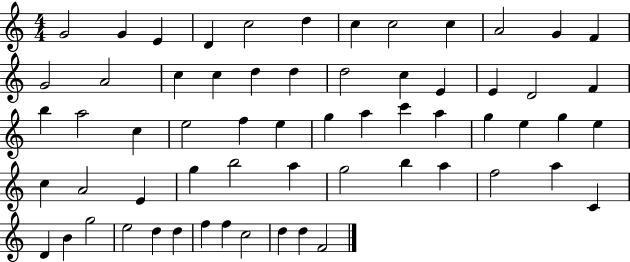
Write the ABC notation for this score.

X:1
T:
M:4/4
L:1/8
K:C
G4 G2 E2 | D2 c4 d2 | c2 c4 c2 | A4 G2 F2 |
G4 A4 | c2 c2 d2 d2 | d4 c2 E2 | E2 D4 F2 |
b2 a4 c2 | e4 f2 e2 | g2 a2 c'2 a2 | g2 e2 g2 e2 |
c2 A4 E2 | g2 b4 a2 | g4 b2 a2 | f4 a2 C2 |
D2 B2 g4 | e4 d2 d2 | f2 f2 c4 | d2 d2 F4 |]